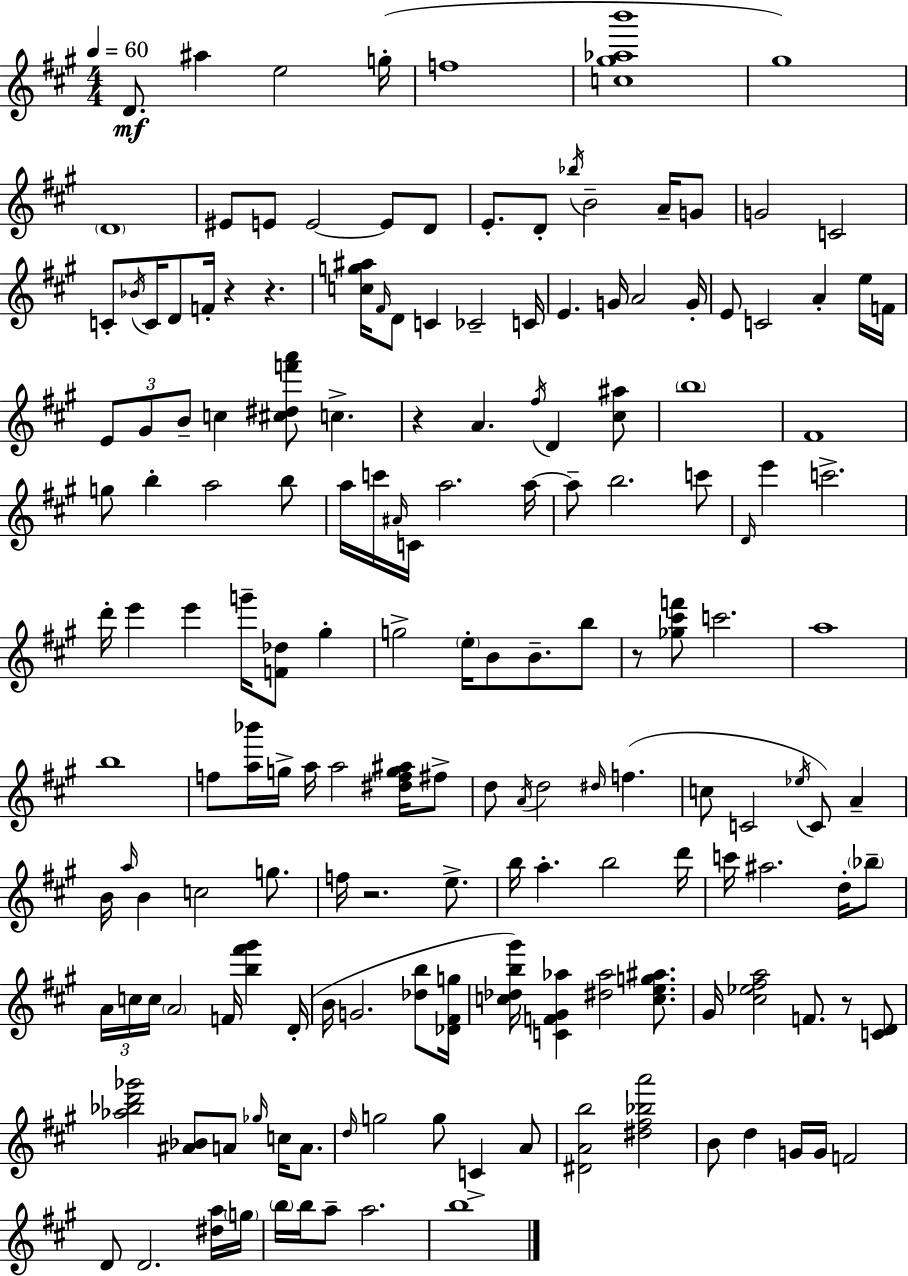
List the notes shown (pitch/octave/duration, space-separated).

D4/e. A#5/q E5/h G5/s F5/w [C5,G#5,Ab5,B6]/w G#5/w D4/w E#4/e E4/e E4/h E4/e D4/e E4/e. D4/e {Bb5/s} B4/h A4/s G4/e G4/h C4/h C4/e {Bb4/s} C4/s D4/e F4/s R/q R/q. [C5,G5,A#5]/s {F#4/s} D4/e C4/q Cb4/h C4/s E4/q. G4/s A4/h G4/s E4/e C4/h A4/q E5/s F4/s 3(E4/e G#4/e B4/e) C5/q [C#5,D#5,F6,A6]/e C5/q. R/q A4/q. {F#5/s} D4/q [C#5,A#5]/e B5/w F#4/w G5/e B5/q A5/h B5/e A5/s C6/s {A#4/s} C4/s A5/h. A5/s A5/e B5/h. C6/e {D4/s} E6/q C6/h. D6/s E6/q E6/q G6/s [F4,Db5]/e G#5/q G5/h E5/s B4/e B4/e. B5/e R/e [Gb5,C#6,F6]/e C6/h. A5/w B5/w F5/e [A5,Bb6]/s G5/s A5/s A5/h [D#5,F5,G5,A#5]/s F#5/e D5/e {A4/s} D5/h {D#5/s} F5/q. C5/e C4/h {Eb5/s} C4/e A4/q B4/s {A5/s} B4/q C5/h G5/e. F5/s R/h. E5/e. B5/s A5/q. B5/h D6/s C6/s A#5/h. D5/s Bb5/e 3(A4/s C5/s C5/s) A4/h F4/s [B5,F#6,G#6]/q D4/s B4/s G4/h. [Db5,B5]/e [Db4,F#4,G5]/s [C5,Db5,B5,G#6]/s [C4,F4,G#4,Ab5]/q [D#5,Ab5]/h [C5,E5,G5,A#5]/e. G#4/s [C#5,Eb5,F#5,A5]/h F4/e. R/e [C4,D4]/e [Ab5,Bb5,D6,Gb6]/h [A#4,Bb4]/e A4/e {Gb5/s} C5/s A4/e. {D5/s} G5/h G5/e C4/q A4/e [D#4,A4,B5]/h [D#5,F#5,Bb5,A6]/h B4/e D5/q G4/s G4/s F4/h D4/e D4/h. [D#5,A5]/s G5/s B5/s B5/s A5/e A5/h. B5/w